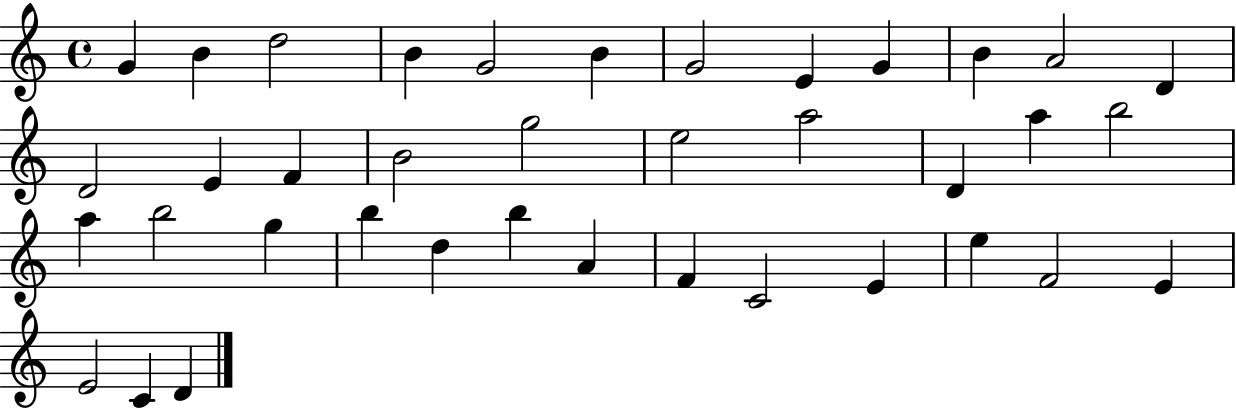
X:1
T:
M:C
L:1/8
K:C
G2 B2 d4 | B2 G4 B2 | G4 E2 G2 | B2 A4 D2 |
D4 E2 F2 | B4 g4 | e4 a4 | D2 a2 b4 |
a2 b4 g2 | b2 d2 b2 A2 | F2 C4 E2 | e2 F4 E2 |
E4 C2 D2 |]